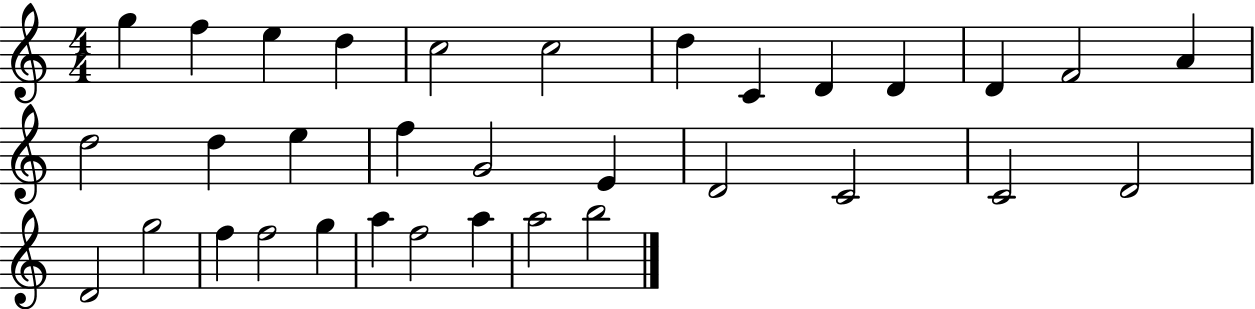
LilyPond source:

{
  \clef treble
  \numericTimeSignature
  \time 4/4
  \key c \major
  g''4 f''4 e''4 d''4 | c''2 c''2 | d''4 c'4 d'4 d'4 | d'4 f'2 a'4 | \break d''2 d''4 e''4 | f''4 g'2 e'4 | d'2 c'2 | c'2 d'2 | \break d'2 g''2 | f''4 f''2 g''4 | a''4 f''2 a''4 | a''2 b''2 | \break \bar "|."
}